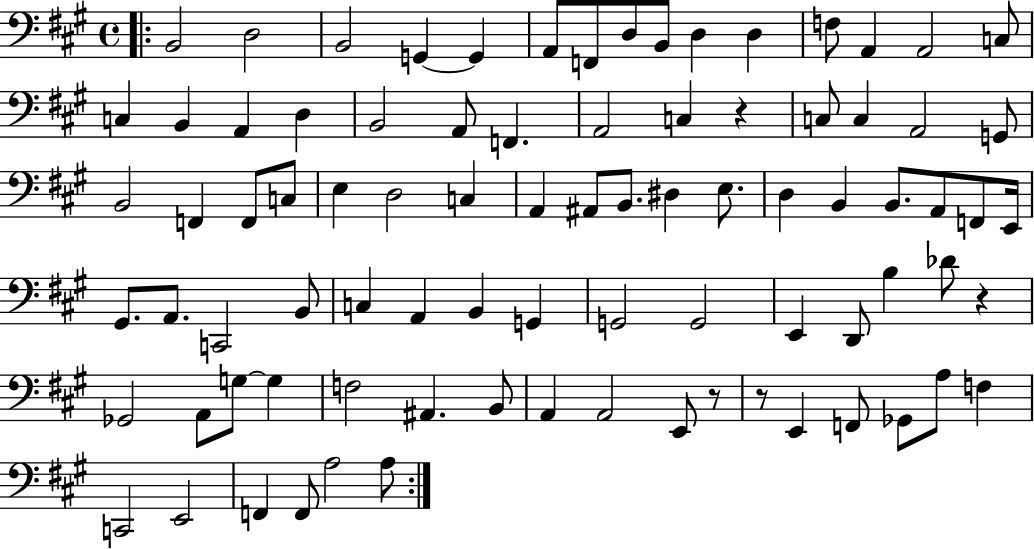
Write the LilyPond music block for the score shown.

{
  \clef bass
  \time 4/4
  \defaultTimeSignature
  \key a \major
  \repeat volta 2 { \bar ".|:" b,2 d2 | b,2 g,4~ g,4 | a,8 f,8 d8 b,8 d4 d4 | f8 a,4 a,2 c8 | \break c4 b,4 a,4 d4 | b,2 a,8 f,4. | a,2 c4 r4 | c8 c4 a,2 g,8 | \break b,2 f,4 f,8 c8 | e4 d2 c4 | a,4 ais,8 b,8. dis4 e8. | d4 b,4 b,8. a,8 f,8 e,16 | \break gis,8. a,8. c,2 b,8 | c4 a,4 b,4 g,4 | g,2 g,2 | e,4 d,8 b4 des'8 r4 | \break ges,2 a,8 g8~ g4 | f2 ais,4. b,8 | a,4 a,2 e,8 r8 | r8 e,4 f,8 ges,8 a8 f4 | \break c,2 e,2 | f,4 f,8 a2 a8 | }
}